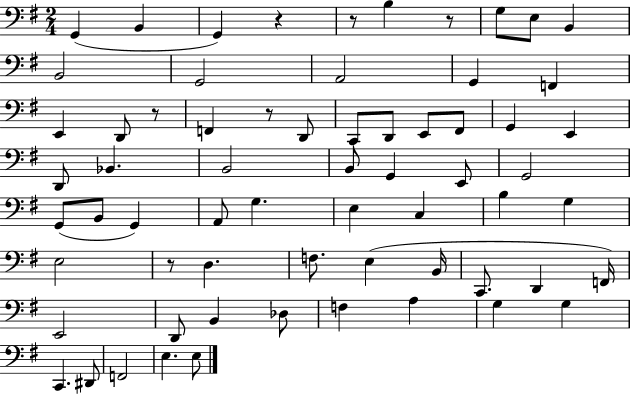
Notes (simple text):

G2/q B2/q G2/q R/q R/e B3/q R/e G3/e E3/e B2/q B2/h G2/h A2/h G2/q F2/q E2/q D2/e R/e F2/q R/e D2/e C2/e D2/e E2/e F#2/e G2/q E2/q D2/e Bb2/q. B2/h B2/e G2/q E2/e G2/h G2/e B2/e G2/q A2/e G3/q. E3/q C3/q B3/q G3/q E3/h R/e D3/q. F3/e. E3/q B2/s C2/e. D2/q F2/s E2/h D2/e B2/q Db3/e F3/q A3/q G3/q G3/q C2/q. D#2/e F2/h E3/q. E3/e